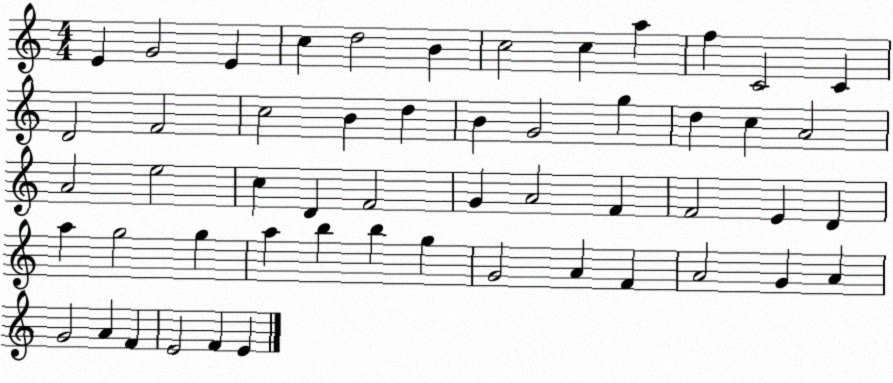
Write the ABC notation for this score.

X:1
T:
M:4/4
L:1/8
K:C
E2 G4 E2 | c2 d4 B2 | c4 c2 a2 | f2 C4 C2 |
D4 F4 | c4 B2 d2 | B2 G4 g2 | d2 c2 A4 |
A4 e4 | c2 D2 F4 | G2 A4 F2 | F4 E2 D2 |
a2 g4 g2 | a2 b2 b2 g2 | G4 A2 F2 | A4 G2 A2 |
G4 A2 F2 | E4 F2 E2 |]